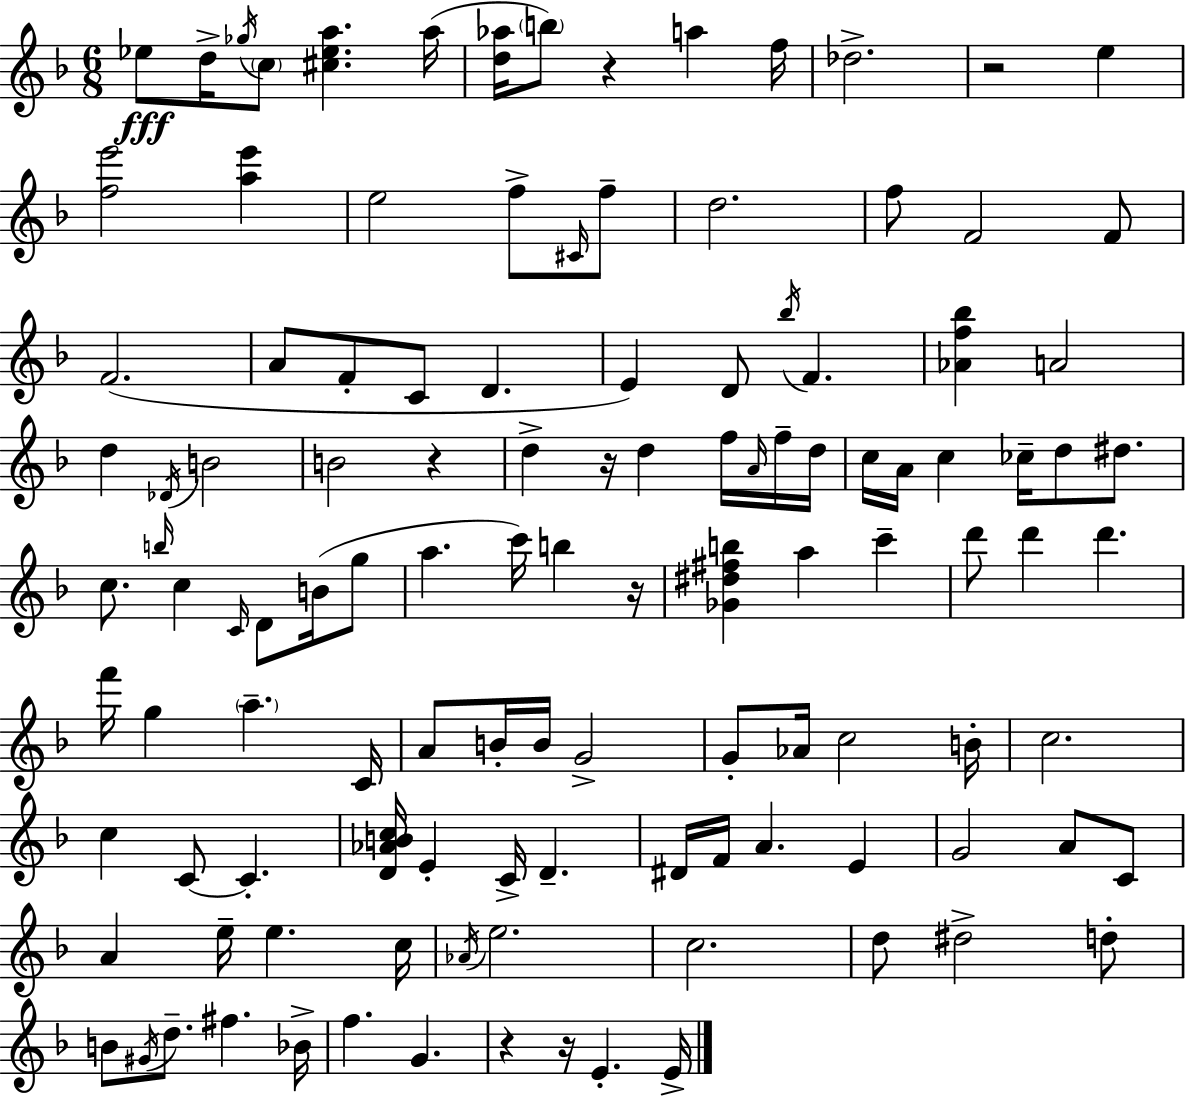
Eb5/e D5/s {Gb5/s} C5/e [C#5,Eb5,A5]/q. A5/s [D5,Ab5]/s B5/e R/q A5/q F5/s Db5/h. R/h E5/q [F5,E6]/h [A5,E6]/q E5/h F5/e {C#4/s} F5/e D5/h. F5/e F4/h F4/e F4/h. A4/e F4/e C4/e D4/q. E4/q D4/e {Bb5/s} F4/q. [Ab4,F5,Bb5]/q A4/h D5/q {Db4/s} B4/h B4/h R/q D5/q R/s D5/q F5/s {A4/s} F5/s D5/s C5/s A4/s C5/q Cb5/s D5/e D#5/e. C5/e. {B5/s} C5/q {C4/s} D4/e B4/s G5/e A5/q. C6/s B5/q R/s [Gb4,D#5,F#5,B5]/q A5/q C6/q D6/e D6/q D6/q. F6/s G5/q A5/q. C4/s A4/e B4/s B4/s G4/h G4/e Ab4/s C5/h B4/s C5/h. C5/q C4/e C4/q. [D4,Ab4,B4,C5]/s E4/q C4/s D4/q. D#4/s F4/s A4/q. E4/q G4/h A4/e C4/e A4/q E5/s E5/q. C5/s {Ab4/s} E5/h. C5/h. D5/e D#5/h D5/e B4/e {G#4/s} D5/e. F#5/q. Bb4/s F5/q. G4/q. R/q R/s E4/q. E4/s